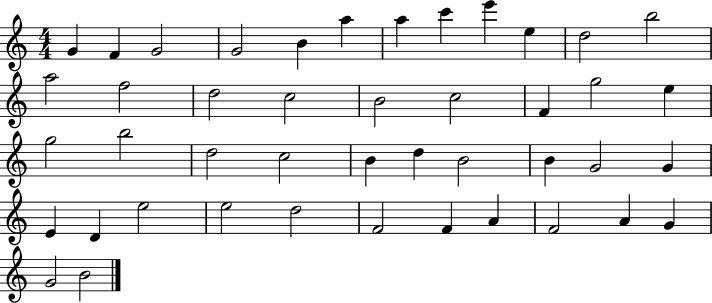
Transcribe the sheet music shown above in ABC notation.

X:1
T:
M:4/4
L:1/8
K:C
G2 F2 G4 | G4 B2 a2 | a2 c'2 e'2 e2 | d4 b4 |
a4 f4 | d4 c4 | B4 c4 | F2 g4 e2 |
g4 b4 | d4 c4 | B2 d2 B4 | B2 G4 G2 |
E2 D2 e4 | e4 d4 | F4 F2 A2 | F4 A2 G2 |
G4 B4 |]